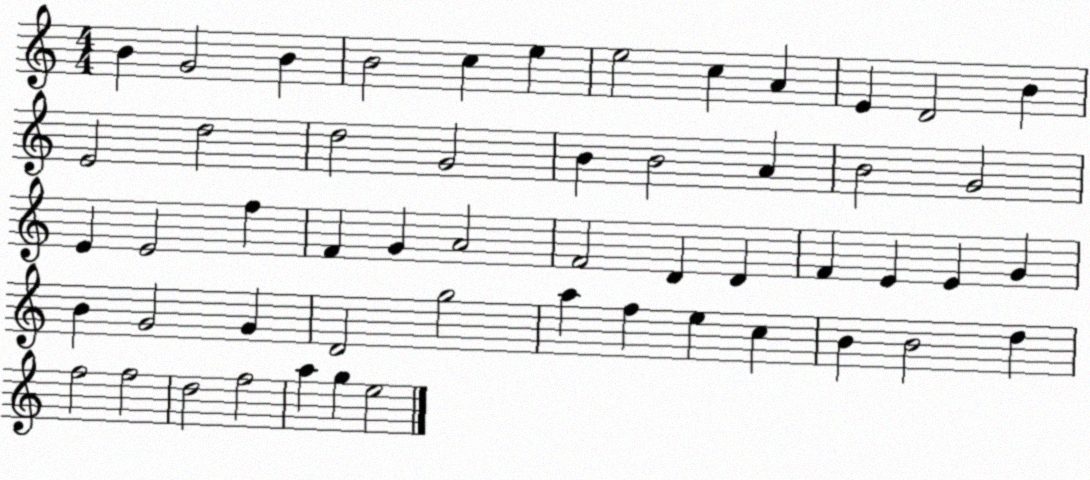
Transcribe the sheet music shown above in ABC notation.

X:1
T:
M:4/4
L:1/8
K:C
B2 G4 B2 | B4 c2 e2 | e4 c2 A2 | E2 D4 B2 |
E4 d4 | d4 G4 | B2 B4 A2 | B4 G4 |
E2 E4 f2 | F2 G2 A4 | F4 D2 D2 | F2 E2 E2 G2 |
B2 G4 G2 | D4 g4 | a2 f2 e2 c2 | B2 B4 d2 |
f4 f4 | d4 f4 | a2 g2 e4 |]